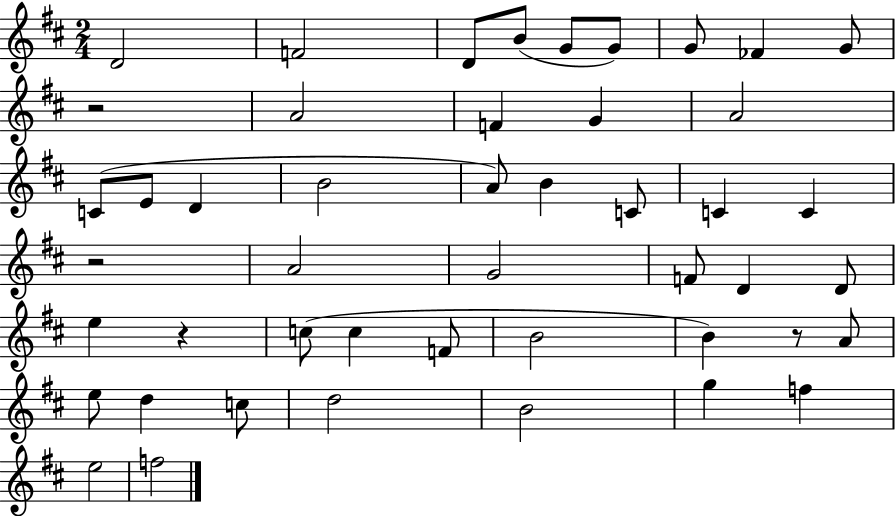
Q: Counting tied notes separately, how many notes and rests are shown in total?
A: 47